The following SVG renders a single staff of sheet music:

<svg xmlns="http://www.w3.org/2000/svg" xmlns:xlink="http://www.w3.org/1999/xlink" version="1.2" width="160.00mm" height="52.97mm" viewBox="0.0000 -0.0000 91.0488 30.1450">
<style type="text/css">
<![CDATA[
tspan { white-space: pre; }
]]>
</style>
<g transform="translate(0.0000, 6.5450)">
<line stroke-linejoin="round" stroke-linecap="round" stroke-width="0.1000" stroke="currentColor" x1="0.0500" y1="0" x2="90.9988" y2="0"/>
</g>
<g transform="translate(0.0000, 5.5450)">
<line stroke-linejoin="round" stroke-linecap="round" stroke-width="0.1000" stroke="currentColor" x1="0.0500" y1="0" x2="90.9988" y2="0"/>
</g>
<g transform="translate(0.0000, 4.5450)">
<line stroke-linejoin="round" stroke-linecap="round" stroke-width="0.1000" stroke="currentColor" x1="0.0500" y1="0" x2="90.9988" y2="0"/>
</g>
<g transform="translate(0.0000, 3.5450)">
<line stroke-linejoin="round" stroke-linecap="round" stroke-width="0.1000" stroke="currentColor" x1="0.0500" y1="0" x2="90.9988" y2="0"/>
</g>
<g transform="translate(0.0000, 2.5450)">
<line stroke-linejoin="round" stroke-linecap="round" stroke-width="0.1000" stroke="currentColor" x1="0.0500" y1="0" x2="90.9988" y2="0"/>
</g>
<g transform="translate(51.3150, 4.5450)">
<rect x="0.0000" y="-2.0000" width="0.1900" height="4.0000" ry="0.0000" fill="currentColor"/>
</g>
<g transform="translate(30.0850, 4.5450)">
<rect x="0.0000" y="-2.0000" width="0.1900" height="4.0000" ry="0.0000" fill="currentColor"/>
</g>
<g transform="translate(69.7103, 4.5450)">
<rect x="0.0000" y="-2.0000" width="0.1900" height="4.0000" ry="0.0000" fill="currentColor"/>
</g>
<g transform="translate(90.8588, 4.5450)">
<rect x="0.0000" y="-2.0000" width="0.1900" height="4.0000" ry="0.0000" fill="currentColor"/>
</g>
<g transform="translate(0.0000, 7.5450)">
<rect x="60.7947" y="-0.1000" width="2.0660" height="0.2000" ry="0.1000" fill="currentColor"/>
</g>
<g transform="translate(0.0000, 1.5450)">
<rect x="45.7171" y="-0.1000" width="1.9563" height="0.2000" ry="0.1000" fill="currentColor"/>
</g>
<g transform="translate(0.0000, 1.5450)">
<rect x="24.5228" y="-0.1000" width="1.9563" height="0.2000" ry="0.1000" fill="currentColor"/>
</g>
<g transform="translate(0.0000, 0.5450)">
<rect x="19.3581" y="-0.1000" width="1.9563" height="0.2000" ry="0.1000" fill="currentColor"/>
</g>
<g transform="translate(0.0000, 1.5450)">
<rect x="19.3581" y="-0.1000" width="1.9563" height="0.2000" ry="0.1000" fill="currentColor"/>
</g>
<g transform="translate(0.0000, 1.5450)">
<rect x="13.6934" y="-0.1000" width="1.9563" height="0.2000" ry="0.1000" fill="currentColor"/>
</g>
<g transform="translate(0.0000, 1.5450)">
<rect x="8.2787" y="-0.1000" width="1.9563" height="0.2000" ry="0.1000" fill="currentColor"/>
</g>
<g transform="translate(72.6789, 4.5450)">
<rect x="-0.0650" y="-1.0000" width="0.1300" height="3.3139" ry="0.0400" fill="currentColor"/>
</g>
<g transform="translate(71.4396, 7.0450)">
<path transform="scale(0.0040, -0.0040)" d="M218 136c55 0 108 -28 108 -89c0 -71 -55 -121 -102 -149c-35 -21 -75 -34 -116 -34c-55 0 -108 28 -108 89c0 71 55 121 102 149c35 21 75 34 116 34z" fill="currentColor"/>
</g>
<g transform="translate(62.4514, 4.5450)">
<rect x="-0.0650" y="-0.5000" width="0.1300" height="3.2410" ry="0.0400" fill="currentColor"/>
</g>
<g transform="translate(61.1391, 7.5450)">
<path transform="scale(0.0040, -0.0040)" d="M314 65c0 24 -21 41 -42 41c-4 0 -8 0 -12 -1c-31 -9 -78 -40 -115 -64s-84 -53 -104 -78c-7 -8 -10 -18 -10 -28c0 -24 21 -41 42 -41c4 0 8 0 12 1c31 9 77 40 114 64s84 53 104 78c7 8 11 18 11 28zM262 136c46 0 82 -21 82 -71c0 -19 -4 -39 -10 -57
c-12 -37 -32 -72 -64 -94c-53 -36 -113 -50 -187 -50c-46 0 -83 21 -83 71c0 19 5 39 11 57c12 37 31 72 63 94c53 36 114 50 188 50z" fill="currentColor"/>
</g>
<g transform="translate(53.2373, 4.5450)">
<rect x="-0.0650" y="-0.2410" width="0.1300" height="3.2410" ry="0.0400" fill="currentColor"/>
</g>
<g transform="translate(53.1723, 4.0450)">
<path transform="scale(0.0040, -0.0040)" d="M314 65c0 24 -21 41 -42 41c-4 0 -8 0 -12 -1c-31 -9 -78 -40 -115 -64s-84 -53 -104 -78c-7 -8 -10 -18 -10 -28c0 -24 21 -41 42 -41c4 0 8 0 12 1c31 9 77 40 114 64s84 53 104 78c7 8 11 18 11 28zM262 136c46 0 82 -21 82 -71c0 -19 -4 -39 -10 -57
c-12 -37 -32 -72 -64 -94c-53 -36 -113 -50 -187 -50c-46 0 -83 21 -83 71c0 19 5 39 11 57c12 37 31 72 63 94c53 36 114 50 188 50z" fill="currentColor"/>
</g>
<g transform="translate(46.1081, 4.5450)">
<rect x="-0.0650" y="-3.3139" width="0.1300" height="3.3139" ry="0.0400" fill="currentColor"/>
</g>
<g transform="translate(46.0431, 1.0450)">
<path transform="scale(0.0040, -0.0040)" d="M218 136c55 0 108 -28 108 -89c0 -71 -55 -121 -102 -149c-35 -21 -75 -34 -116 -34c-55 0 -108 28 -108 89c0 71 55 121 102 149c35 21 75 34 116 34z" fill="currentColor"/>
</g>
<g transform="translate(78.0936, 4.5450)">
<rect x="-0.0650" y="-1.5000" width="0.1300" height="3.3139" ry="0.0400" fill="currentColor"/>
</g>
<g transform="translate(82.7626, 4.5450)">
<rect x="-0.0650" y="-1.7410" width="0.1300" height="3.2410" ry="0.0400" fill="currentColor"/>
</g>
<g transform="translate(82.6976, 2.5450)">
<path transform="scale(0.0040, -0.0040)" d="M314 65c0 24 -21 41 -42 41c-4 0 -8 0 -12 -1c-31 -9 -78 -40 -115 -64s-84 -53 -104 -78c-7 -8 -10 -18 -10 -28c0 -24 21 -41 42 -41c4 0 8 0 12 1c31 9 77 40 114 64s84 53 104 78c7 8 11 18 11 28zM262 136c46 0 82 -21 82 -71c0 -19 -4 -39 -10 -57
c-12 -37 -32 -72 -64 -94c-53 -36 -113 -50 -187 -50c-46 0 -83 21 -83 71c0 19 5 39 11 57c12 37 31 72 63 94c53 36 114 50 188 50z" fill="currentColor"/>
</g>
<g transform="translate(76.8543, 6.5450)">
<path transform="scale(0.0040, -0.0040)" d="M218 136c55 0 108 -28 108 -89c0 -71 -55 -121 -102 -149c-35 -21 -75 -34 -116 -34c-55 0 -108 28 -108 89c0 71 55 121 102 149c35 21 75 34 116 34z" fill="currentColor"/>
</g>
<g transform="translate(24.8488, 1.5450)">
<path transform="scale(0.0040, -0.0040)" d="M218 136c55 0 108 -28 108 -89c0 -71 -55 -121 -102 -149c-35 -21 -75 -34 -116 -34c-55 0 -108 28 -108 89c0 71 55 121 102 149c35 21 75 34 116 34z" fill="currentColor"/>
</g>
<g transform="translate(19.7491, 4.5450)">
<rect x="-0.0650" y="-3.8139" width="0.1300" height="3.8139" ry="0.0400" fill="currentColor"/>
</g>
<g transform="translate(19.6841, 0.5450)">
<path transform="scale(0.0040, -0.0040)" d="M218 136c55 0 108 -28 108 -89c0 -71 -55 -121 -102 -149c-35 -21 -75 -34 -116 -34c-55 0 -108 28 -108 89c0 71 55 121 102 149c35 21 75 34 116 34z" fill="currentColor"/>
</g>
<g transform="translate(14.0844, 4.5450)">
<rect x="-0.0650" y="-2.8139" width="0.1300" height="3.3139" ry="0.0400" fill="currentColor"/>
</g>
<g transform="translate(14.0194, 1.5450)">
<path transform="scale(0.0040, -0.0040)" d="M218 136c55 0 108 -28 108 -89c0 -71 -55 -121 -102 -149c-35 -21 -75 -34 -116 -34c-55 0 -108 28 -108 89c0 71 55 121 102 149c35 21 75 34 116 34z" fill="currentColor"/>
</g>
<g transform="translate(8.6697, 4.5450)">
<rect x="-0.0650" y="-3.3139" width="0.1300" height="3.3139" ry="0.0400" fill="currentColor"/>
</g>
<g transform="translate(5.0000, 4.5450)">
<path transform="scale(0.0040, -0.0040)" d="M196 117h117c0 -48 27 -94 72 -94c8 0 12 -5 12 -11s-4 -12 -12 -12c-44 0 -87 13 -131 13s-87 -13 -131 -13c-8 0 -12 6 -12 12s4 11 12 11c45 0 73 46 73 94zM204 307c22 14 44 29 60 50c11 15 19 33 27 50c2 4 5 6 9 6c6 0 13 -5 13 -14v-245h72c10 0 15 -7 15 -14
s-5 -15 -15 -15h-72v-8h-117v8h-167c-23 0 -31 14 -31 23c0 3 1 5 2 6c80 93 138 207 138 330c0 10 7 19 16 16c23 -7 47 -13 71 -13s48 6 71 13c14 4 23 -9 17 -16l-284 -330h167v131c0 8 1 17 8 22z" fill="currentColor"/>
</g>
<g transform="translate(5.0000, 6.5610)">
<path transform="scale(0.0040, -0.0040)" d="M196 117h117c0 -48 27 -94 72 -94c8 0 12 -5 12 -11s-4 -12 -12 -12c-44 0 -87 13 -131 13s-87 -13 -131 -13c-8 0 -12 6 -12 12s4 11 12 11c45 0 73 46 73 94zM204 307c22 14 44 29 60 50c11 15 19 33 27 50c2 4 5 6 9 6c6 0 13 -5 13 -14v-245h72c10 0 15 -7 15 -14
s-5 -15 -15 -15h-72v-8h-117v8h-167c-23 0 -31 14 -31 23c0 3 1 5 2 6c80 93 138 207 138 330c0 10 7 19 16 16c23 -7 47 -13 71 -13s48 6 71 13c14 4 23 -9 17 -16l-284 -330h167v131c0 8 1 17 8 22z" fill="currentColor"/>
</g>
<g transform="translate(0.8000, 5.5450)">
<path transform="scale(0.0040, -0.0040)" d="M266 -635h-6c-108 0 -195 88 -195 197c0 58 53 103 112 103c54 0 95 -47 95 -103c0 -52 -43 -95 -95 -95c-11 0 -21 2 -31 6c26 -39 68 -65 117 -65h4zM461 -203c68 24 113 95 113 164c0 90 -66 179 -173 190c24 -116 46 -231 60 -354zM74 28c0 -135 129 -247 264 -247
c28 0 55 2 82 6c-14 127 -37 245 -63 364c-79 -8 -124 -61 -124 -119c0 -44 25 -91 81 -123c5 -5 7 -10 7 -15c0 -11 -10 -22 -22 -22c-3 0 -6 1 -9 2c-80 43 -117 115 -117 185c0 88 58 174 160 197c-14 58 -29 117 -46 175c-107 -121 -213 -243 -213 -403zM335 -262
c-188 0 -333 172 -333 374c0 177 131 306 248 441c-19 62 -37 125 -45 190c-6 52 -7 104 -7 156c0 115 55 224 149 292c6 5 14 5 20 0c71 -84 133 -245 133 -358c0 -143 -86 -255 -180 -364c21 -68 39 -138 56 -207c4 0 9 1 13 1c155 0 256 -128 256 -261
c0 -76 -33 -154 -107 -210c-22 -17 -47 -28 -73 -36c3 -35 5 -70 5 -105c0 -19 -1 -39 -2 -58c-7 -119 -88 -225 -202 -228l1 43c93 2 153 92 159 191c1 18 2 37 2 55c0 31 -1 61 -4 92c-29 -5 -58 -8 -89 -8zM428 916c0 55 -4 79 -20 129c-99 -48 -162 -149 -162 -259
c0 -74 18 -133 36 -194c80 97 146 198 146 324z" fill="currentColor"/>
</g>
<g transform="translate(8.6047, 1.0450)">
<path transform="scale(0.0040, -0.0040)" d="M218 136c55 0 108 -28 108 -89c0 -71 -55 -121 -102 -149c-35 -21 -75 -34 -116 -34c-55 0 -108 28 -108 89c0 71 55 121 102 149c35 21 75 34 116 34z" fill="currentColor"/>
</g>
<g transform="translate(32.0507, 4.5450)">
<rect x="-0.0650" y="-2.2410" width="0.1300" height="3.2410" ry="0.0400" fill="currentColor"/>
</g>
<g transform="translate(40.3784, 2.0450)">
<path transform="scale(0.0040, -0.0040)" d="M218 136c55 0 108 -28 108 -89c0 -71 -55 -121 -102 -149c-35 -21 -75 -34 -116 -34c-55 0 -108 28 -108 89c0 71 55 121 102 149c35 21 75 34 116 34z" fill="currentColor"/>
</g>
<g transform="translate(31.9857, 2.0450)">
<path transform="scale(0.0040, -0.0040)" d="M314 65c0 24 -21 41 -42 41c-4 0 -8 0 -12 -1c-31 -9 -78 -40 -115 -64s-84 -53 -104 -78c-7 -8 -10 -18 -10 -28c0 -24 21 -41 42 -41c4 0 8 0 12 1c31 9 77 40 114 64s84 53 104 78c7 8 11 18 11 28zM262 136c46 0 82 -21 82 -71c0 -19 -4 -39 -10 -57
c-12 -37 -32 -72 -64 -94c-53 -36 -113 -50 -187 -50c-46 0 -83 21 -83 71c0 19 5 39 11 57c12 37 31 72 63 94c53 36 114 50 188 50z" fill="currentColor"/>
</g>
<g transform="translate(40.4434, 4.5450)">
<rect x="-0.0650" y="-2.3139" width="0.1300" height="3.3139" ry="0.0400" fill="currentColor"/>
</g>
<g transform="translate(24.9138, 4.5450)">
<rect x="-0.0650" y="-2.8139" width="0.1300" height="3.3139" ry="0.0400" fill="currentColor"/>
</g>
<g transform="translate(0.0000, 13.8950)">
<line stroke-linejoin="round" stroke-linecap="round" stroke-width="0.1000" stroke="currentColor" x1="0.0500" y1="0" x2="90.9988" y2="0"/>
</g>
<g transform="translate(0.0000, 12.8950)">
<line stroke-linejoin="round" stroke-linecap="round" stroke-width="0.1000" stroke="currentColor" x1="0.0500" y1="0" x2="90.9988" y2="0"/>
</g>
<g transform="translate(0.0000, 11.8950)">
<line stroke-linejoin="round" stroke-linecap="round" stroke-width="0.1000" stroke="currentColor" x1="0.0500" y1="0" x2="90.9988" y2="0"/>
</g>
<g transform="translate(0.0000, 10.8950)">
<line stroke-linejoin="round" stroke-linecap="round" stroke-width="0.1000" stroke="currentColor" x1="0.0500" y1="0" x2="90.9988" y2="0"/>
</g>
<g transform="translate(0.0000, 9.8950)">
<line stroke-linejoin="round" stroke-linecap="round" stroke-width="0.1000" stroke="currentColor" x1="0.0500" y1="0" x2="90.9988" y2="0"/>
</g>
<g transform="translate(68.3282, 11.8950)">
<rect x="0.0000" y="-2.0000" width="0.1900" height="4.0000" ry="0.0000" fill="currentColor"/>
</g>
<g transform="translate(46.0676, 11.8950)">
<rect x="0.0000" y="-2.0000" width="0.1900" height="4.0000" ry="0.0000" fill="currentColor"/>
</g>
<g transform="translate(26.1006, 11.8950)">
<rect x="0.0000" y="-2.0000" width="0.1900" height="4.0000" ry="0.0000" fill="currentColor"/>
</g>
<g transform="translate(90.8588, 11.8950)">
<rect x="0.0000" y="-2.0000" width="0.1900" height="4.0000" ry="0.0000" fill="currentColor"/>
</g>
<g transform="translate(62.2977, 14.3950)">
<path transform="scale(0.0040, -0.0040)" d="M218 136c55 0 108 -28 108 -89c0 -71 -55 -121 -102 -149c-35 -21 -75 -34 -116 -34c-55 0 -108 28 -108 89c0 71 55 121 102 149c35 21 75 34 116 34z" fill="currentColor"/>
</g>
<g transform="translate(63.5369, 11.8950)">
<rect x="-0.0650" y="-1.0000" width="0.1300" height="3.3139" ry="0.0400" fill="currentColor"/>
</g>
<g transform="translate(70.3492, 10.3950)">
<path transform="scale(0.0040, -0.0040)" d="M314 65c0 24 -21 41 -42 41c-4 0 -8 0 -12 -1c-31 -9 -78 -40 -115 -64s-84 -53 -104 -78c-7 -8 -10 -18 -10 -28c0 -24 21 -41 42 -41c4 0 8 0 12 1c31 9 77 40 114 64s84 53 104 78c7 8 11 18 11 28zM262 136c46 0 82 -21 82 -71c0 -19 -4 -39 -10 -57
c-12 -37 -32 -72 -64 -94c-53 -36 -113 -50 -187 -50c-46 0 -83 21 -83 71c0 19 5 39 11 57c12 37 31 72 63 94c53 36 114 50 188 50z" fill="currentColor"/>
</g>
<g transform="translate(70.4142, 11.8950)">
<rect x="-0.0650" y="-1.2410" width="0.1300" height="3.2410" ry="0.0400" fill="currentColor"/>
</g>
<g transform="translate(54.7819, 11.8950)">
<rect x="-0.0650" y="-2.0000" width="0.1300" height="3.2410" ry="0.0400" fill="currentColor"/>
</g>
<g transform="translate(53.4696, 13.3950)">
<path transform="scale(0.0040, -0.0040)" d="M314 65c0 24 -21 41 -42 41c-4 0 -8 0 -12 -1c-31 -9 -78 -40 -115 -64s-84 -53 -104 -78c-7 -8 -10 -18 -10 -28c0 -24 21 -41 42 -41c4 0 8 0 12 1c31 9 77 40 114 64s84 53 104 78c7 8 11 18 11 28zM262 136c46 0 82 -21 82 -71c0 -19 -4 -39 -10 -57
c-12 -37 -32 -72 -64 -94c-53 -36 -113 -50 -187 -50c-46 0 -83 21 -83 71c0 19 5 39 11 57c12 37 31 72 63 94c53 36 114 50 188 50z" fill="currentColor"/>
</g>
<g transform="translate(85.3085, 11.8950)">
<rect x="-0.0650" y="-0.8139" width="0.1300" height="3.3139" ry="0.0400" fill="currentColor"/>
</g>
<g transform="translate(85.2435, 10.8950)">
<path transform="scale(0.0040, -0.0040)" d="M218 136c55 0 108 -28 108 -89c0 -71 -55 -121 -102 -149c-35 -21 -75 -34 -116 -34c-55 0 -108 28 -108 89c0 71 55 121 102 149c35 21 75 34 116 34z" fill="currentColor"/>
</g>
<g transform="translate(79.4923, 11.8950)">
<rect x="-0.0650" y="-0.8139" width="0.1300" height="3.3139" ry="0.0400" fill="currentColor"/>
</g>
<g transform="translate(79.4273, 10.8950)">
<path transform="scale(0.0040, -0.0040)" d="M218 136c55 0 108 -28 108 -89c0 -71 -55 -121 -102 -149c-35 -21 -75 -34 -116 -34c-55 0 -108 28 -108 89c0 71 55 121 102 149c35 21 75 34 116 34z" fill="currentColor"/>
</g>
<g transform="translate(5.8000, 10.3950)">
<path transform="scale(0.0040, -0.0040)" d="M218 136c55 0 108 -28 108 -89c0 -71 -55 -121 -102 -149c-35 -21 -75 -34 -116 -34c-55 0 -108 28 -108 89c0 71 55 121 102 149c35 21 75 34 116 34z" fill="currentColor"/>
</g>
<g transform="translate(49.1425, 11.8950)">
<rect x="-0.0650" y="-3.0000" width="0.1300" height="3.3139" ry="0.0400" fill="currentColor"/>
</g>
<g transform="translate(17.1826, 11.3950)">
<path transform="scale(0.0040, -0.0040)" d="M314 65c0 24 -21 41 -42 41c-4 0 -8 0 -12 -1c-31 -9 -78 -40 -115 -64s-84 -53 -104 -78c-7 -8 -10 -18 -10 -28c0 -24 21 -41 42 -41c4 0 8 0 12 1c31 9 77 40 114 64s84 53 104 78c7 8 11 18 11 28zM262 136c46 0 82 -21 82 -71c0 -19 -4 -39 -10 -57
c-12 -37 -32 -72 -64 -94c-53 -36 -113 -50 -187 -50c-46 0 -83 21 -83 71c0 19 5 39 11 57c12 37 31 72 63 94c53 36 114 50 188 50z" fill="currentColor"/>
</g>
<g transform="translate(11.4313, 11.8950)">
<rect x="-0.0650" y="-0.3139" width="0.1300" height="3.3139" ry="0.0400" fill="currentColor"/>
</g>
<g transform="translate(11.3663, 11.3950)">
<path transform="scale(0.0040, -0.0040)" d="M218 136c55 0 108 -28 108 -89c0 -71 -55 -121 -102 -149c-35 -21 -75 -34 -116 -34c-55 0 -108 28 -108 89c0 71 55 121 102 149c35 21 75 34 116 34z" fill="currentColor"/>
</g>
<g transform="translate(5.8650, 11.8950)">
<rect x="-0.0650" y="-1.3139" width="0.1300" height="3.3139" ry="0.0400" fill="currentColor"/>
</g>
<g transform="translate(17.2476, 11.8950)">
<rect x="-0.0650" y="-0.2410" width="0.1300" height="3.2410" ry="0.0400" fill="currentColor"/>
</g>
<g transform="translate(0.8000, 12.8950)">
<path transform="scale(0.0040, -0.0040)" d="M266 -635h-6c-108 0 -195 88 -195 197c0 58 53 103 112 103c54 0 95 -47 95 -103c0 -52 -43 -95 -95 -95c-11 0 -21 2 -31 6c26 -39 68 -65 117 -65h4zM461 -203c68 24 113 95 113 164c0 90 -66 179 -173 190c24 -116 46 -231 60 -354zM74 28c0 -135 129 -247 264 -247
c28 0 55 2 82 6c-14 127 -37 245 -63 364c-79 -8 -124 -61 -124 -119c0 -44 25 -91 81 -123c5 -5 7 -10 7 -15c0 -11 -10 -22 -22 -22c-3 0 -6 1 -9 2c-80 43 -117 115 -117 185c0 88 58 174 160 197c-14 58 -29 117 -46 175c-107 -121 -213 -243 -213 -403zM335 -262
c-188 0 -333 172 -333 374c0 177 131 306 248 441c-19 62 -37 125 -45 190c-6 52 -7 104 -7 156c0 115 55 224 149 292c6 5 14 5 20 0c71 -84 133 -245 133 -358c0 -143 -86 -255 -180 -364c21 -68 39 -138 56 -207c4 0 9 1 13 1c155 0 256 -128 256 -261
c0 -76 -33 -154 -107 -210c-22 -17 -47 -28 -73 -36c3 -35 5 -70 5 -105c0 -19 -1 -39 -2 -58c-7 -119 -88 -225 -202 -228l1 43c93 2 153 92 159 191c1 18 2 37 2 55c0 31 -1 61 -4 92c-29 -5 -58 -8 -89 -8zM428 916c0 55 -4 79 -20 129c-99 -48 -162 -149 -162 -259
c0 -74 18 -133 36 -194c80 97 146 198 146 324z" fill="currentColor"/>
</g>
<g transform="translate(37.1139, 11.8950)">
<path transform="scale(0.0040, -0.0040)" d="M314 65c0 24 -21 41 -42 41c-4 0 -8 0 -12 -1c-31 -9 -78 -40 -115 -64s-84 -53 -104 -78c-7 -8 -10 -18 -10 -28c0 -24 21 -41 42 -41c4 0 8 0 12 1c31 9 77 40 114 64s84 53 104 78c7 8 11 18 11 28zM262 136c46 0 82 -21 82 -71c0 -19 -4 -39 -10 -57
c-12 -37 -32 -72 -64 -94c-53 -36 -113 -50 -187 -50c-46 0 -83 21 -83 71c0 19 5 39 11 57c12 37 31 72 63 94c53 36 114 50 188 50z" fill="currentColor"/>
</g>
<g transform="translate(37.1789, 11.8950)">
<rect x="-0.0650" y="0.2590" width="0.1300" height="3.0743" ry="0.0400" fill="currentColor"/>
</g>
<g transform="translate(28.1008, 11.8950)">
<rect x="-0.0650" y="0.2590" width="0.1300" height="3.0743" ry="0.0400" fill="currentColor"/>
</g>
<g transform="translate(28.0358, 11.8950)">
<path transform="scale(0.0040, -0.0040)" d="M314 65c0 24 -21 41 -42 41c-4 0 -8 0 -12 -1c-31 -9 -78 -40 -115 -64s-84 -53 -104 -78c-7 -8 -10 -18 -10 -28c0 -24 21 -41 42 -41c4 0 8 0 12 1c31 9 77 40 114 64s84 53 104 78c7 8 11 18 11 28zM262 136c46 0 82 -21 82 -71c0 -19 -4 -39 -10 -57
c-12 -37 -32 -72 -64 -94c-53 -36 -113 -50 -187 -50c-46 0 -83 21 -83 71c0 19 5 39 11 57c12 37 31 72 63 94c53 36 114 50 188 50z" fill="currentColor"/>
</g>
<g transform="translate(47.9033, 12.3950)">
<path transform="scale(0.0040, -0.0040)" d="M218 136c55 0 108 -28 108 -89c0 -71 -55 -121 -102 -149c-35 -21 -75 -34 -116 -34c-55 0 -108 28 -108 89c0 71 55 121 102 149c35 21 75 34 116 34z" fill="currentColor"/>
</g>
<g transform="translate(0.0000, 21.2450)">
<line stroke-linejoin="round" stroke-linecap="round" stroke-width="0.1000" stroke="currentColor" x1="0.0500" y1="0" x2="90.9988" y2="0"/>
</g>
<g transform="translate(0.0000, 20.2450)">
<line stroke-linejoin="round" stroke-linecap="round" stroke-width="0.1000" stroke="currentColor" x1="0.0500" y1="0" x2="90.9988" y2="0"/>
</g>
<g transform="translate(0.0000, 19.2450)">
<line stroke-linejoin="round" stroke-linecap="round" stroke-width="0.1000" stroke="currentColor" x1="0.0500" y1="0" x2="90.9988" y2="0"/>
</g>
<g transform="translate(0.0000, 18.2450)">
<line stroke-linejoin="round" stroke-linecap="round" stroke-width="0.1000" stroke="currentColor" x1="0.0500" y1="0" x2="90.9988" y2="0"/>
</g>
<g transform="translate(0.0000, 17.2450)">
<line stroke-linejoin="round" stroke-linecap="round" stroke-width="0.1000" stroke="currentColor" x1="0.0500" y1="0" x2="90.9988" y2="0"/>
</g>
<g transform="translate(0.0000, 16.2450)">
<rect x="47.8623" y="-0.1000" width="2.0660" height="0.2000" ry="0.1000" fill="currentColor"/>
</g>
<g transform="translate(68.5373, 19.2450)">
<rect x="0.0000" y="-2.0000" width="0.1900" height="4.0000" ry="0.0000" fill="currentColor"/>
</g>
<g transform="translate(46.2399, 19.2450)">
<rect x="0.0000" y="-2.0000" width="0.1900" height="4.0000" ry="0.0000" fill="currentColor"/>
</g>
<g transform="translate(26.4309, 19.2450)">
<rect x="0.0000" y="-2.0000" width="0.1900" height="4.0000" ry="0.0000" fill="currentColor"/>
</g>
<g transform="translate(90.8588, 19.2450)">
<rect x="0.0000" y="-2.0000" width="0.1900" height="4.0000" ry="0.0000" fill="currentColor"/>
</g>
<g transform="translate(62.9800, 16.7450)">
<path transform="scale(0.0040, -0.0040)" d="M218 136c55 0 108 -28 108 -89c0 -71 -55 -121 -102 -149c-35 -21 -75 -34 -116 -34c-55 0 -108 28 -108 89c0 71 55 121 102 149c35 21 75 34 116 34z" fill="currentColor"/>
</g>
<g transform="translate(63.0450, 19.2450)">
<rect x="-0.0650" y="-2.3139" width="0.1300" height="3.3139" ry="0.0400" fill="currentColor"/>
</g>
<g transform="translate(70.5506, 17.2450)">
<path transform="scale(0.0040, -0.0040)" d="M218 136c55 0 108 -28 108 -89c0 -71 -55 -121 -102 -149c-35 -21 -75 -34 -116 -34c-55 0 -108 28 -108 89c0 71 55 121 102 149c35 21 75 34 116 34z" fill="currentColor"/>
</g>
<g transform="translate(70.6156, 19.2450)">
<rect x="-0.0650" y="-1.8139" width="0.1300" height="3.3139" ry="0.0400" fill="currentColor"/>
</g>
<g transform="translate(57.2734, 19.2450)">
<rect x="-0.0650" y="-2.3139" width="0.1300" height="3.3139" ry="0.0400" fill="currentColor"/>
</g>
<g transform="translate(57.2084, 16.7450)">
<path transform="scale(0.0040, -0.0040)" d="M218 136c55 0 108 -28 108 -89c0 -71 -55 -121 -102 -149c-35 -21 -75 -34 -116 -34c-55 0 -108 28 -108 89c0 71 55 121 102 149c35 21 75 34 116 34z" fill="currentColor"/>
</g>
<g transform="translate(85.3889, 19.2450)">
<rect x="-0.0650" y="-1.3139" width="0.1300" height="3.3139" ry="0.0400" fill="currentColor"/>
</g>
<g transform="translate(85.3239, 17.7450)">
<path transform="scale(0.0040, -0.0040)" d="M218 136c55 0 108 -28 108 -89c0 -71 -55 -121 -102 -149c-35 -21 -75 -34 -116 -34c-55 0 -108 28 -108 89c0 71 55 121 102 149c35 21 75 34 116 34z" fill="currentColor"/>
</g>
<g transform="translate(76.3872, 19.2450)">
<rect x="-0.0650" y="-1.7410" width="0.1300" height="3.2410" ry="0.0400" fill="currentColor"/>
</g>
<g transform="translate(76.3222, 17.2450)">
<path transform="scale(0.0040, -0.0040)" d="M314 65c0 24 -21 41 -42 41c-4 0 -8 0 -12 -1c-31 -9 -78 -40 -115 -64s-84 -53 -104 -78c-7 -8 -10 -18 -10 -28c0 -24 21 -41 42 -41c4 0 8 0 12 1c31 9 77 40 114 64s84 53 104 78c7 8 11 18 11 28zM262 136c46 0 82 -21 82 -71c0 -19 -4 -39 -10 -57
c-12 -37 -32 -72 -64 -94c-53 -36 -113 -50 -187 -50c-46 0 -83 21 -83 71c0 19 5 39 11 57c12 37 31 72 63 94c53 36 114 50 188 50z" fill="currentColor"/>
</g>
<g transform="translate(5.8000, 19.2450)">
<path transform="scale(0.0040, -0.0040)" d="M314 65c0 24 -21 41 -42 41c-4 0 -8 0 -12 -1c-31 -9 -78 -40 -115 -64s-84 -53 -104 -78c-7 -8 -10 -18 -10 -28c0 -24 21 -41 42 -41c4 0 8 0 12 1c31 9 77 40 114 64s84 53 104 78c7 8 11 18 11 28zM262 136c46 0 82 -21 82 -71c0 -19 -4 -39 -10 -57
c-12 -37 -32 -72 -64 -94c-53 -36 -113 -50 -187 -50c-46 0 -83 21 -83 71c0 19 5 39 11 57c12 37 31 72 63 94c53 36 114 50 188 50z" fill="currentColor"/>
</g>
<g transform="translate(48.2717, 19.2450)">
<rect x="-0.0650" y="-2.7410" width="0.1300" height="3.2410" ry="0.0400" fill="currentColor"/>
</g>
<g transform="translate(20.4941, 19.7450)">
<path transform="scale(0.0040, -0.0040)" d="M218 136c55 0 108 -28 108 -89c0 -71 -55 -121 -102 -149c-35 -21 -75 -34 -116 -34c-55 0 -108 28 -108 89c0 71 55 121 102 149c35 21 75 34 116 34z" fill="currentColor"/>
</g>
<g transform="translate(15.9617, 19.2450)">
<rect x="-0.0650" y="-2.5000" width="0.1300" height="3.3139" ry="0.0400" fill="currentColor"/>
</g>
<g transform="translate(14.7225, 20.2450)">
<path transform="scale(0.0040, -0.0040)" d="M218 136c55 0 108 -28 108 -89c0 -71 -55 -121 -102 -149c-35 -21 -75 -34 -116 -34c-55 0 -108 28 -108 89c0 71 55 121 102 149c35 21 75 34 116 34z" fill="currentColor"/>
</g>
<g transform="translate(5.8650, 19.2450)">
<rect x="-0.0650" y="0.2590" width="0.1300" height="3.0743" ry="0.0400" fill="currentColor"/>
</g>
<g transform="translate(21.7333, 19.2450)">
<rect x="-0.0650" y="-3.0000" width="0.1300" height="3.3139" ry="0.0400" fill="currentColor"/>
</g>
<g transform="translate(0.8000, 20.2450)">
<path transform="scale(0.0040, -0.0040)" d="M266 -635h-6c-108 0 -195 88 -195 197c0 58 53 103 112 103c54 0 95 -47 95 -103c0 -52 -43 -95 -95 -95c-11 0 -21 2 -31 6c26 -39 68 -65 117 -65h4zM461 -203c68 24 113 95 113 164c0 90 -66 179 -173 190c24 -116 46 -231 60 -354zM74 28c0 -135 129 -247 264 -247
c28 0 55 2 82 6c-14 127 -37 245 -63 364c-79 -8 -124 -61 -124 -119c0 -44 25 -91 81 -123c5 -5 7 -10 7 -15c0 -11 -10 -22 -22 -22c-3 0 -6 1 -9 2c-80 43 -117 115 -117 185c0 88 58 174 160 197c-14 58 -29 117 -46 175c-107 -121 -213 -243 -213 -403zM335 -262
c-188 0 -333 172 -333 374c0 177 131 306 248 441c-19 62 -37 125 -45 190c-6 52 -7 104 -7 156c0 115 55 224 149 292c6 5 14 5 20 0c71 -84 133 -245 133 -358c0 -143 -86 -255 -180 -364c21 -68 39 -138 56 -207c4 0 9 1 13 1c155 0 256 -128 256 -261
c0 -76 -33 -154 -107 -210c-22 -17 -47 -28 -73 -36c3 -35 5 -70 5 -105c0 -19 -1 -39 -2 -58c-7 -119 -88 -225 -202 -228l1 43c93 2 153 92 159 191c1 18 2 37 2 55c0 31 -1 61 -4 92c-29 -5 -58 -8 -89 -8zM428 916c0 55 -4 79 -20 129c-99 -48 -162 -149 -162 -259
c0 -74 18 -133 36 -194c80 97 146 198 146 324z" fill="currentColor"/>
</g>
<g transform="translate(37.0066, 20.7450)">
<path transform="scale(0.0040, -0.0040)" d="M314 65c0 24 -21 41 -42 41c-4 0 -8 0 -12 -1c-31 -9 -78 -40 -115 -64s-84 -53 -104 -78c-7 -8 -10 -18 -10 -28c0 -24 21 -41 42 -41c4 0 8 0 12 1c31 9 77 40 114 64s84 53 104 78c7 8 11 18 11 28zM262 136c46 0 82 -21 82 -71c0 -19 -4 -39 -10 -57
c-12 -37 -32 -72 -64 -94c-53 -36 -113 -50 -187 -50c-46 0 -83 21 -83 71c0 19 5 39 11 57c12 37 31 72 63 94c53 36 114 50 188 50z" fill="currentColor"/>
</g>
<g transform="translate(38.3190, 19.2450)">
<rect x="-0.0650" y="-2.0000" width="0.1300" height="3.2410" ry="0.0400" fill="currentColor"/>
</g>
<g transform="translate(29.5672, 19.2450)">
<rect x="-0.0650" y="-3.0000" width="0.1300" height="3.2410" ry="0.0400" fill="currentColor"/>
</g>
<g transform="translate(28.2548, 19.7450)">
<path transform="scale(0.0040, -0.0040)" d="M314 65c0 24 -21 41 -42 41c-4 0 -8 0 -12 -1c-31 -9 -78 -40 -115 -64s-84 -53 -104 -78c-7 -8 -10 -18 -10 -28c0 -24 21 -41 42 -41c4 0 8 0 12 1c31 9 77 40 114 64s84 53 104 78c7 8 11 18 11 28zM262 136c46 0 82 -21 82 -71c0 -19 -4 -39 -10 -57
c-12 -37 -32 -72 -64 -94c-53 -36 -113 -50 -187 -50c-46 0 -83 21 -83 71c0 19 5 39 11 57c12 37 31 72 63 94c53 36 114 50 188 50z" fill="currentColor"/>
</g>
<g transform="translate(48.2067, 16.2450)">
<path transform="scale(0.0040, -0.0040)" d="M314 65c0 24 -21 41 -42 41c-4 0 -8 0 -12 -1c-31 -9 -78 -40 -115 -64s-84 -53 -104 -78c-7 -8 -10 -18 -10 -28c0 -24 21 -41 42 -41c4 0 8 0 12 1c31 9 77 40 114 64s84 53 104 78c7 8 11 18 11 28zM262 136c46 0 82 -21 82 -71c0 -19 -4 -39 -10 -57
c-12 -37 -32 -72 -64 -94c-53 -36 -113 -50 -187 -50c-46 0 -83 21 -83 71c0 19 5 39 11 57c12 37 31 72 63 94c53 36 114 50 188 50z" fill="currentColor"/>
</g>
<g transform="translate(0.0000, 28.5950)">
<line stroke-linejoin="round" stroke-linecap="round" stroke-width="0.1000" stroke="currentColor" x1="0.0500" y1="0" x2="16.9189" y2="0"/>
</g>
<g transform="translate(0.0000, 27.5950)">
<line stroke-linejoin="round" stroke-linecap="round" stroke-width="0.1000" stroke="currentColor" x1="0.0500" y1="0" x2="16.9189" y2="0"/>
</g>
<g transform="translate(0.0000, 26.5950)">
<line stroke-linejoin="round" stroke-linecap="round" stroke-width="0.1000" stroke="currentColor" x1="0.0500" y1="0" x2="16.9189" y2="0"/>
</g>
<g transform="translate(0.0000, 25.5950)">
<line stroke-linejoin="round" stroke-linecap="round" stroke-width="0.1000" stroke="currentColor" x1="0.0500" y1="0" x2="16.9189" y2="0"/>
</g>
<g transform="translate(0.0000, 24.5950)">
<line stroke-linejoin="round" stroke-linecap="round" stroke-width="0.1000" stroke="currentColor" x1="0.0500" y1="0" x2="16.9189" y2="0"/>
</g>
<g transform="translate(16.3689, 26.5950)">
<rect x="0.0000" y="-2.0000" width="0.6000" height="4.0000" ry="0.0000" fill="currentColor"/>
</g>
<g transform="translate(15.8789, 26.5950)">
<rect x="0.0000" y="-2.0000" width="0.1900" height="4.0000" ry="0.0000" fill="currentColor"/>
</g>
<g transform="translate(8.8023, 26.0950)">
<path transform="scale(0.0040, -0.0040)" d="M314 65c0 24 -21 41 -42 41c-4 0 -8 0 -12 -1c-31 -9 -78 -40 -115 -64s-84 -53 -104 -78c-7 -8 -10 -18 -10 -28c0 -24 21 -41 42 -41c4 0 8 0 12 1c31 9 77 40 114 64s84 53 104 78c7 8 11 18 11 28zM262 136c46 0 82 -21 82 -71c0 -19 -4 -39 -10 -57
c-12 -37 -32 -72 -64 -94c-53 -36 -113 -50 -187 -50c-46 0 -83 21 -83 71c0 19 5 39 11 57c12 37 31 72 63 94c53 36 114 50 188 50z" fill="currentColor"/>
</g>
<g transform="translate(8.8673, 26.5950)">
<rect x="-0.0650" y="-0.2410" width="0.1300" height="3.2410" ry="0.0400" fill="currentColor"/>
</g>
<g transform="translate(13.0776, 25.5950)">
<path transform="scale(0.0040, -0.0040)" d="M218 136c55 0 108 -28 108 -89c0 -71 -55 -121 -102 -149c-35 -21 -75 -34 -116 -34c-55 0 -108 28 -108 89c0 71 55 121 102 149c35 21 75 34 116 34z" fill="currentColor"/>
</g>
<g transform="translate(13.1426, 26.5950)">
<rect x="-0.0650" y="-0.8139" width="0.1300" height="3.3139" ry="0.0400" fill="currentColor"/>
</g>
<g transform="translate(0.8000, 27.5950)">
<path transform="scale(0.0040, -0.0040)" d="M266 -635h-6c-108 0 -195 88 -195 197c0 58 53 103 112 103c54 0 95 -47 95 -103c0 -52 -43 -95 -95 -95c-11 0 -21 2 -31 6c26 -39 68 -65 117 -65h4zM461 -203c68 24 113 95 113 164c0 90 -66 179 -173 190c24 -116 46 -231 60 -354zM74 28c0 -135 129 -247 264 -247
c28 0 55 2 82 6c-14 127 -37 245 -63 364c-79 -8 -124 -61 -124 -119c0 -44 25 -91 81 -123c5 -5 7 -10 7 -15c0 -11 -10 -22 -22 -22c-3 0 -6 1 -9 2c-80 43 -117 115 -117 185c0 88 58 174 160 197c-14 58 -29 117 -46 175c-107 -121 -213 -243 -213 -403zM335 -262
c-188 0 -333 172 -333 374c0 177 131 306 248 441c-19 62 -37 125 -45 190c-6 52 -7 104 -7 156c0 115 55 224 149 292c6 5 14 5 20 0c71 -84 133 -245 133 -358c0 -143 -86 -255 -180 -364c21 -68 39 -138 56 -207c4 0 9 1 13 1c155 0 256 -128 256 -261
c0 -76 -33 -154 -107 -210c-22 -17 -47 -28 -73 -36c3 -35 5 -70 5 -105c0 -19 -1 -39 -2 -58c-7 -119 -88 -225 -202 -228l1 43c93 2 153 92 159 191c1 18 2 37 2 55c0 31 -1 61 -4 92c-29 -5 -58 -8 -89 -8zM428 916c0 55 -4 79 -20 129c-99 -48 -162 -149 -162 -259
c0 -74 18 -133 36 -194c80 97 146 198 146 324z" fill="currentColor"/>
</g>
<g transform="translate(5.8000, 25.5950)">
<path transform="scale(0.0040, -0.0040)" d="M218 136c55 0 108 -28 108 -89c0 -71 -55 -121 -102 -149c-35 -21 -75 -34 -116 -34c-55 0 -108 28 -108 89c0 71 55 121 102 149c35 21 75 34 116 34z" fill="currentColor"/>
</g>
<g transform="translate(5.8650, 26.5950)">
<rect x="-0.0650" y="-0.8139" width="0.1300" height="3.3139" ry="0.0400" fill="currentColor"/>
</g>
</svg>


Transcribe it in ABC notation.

X:1
T:
M:4/4
L:1/8
K:C
b2 a2 c'2 a2 | g4 g2 b2 | c4 C4 | D2 E2 f4 |
e2 c2 c4 | B4 B4 | A2 F4 D2 | e4 d2 d2 |
B4 G2 A2 | A4 F4 | a4 g2 g2 | f2 f4 e2 |
d2 c4 d2 |]